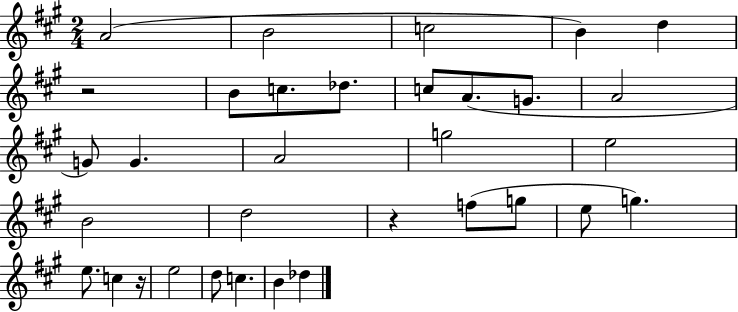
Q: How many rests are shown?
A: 3